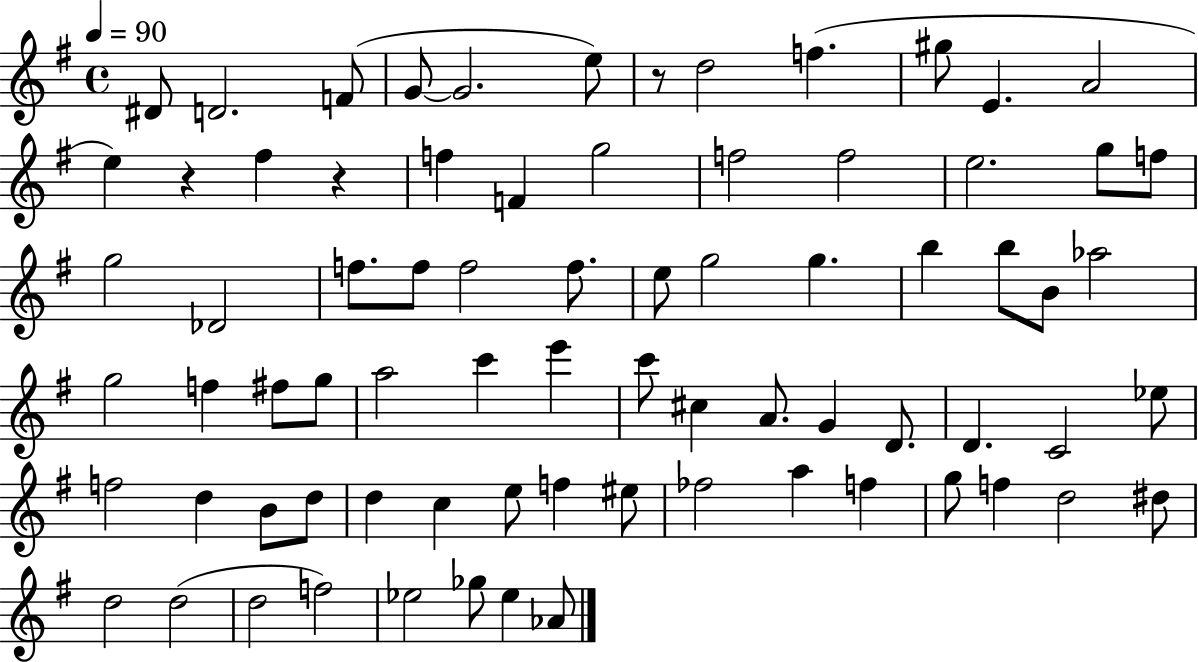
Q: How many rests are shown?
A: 3